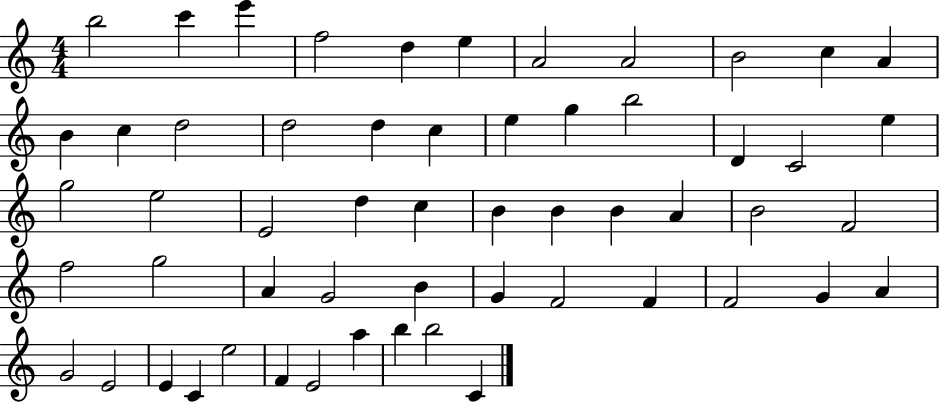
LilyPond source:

{
  \clef treble
  \numericTimeSignature
  \time 4/4
  \key c \major
  b''2 c'''4 e'''4 | f''2 d''4 e''4 | a'2 a'2 | b'2 c''4 a'4 | \break b'4 c''4 d''2 | d''2 d''4 c''4 | e''4 g''4 b''2 | d'4 c'2 e''4 | \break g''2 e''2 | e'2 d''4 c''4 | b'4 b'4 b'4 a'4 | b'2 f'2 | \break f''2 g''2 | a'4 g'2 b'4 | g'4 f'2 f'4 | f'2 g'4 a'4 | \break g'2 e'2 | e'4 c'4 e''2 | f'4 e'2 a''4 | b''4 b''2 c'4 | \break \bar "|."
}